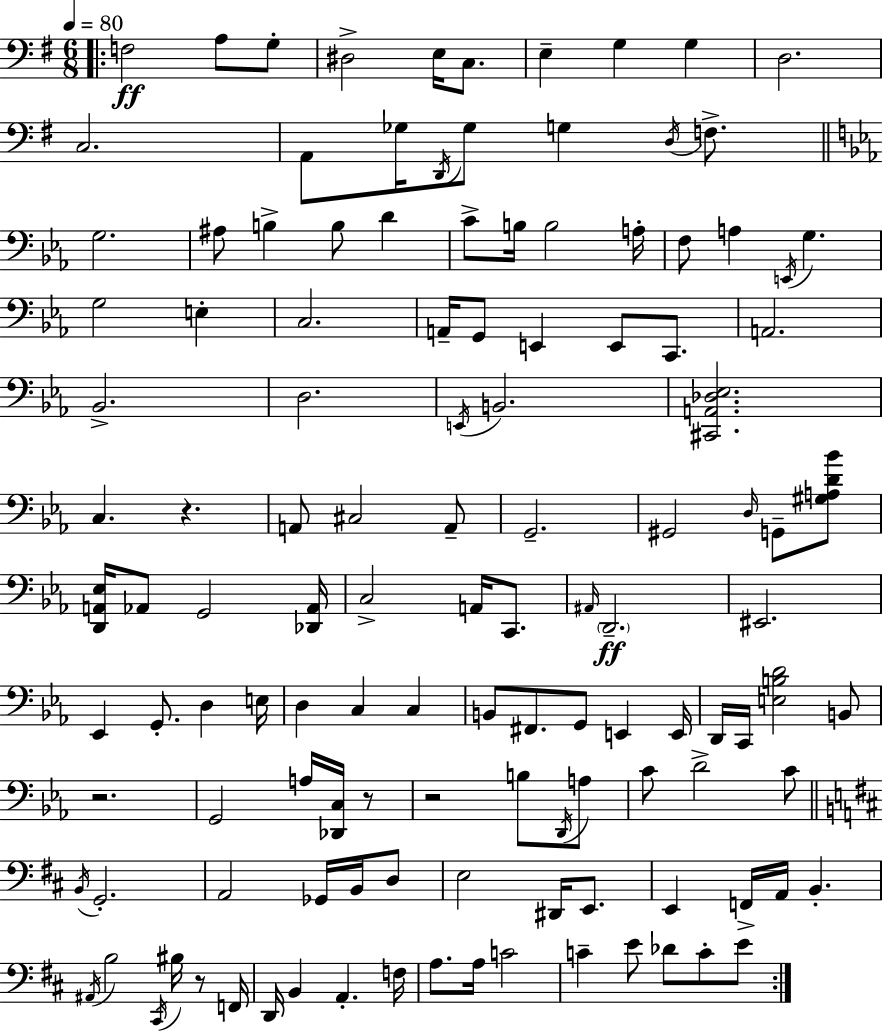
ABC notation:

X:1
T:
M:6/8
L:1/8
Q:1/4=80
K:Em clef=bass
|: !ff!=F,4 A, .G, | !accent!^D,4 E,/2 C,3/2 | !tenuto!E,2 G,2 G,2 | D,6 |
C,6 | A,, _G,/2 {/D,,/2} _G, =G,2 {/D,/2} !accent!=F,3/2 ||
K:Cm clef=bass
G,6 | ^A, !accent!=B,2 =B, D2 | !accent!C =B,/2 =B,4 .=A,/2 | F, =A,2 {/=E,,/2} G,3 |
G,4 .=E,2 | C,6 | !tenuto!=A,,/2 G,, =E,,2 =E,, C,,3/2 | =A,,6 |
!accent!B,,6 | D,6 | {/=E,,/2} =B,,6 | [^C,,=A,,_D,E,]6 |
C,3 z3 | =A,, ^C,4 !tenuto!=A,, | !tenuto!G,,6 | ^G,,4 {D,/2} !tenuto!=G,, [^G,=A,DB] |
[D,,=A,,E,]/2 _A,, G,,4 [_D,,_A,,]/2 | !accent!C,4 =A,,/2 C,,3/2 | {^A,,/2} !ff!!tenuto!D,,6 | ^E,,6 |
E,,2 .G,,3/2 D,2 =E,/2 | D,2 C,2 C,2 | =B,, ^F,,3/2 G,, =E,,2 =E,,/2 | D,,/2 C,,/2 [=E,=B,D]4 =B,, |
z6 | G,,4 =A,/2 [_D,,C,]/2 z | z4 =B, {/D,,/2} =A, | C !accent!D4 C ||
K:Bm clef=bass
{/B,,/2} .G,,6 | A,,4 _G,,/2 B,,/2 D, | E,4 ^D,,/2 E,,3/2 | E,,2 !accent!=F,,/2 A,,/2 .B,,3 |
{/^A,,/2} B,4 {/C,,/2} ^B,/2 z =F,,/2 | D,,/2 B,,2 .A,,3 =F,/2 | A,3/2 A,/2 =C4 | !tenuto!=C2 E _D .=C E :|